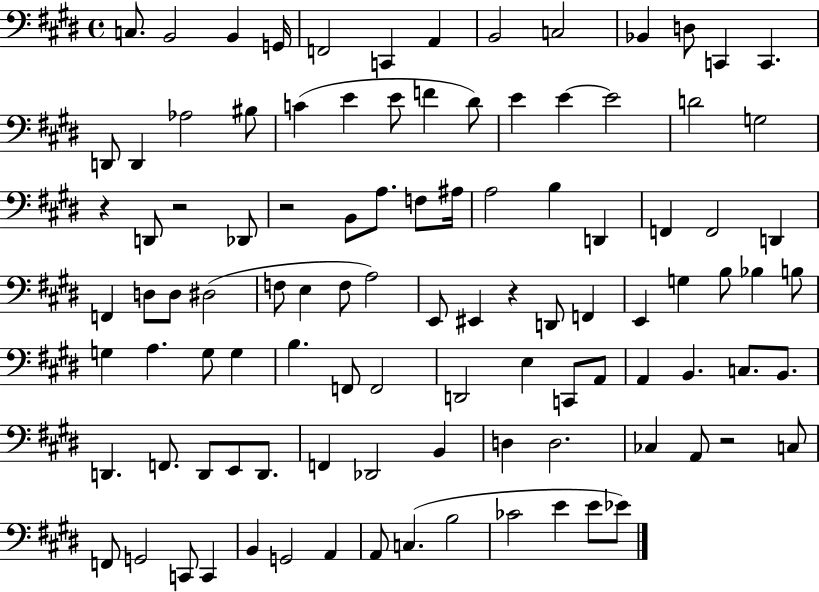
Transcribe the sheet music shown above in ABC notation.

X:1
T:
M:C
L:1/8
K:E clef=bass
=C,3/2 B,,4 B,,2 =G,,/2 | =F,,4 =C,,2 A,,2 | B,,4 =C,4 | _B,,2 =D, =C,,2 =C,,3 |
=D,, =D,,2 _A,4 ^B, | (=C2 E2 E =F2 D) | E2 E2- E4 | =D4 =G,4 |
z2 =D,, z4 _D,, | z4 B,, A,3/2 =F, ^A,/2 | A,4 B,2 =D,,2 | =F,,2 =F,,4 =D,,2 |
=F,,2 =D, =D, (^D,4 | =F, E,2 =F, A,4) | E,, ^E,,2 z2 =D,, =F,,2 | E,,2 =G,2 B, _B,2 =B, |
=G,2 A,3 =G, =G,2 | B,3 =F,, =F,,4 | =D,,4 E,2 =C,, A,, | A,,2 B,,3 =C,3/2 B,,3/2 |
=D,,3 =F,,3/2 =D,, E,, =D,,3/2 | =F,,2 _D,,4 B,,2 | =D,2 =D,6 | _C,2 A,, z4 =C, |
=F,, =G,,4 =C,, =C,,2 | B,,2 =G,,4 A,,2 | A,, (=C,3 B,4 | _C4 E2 E _E) |]